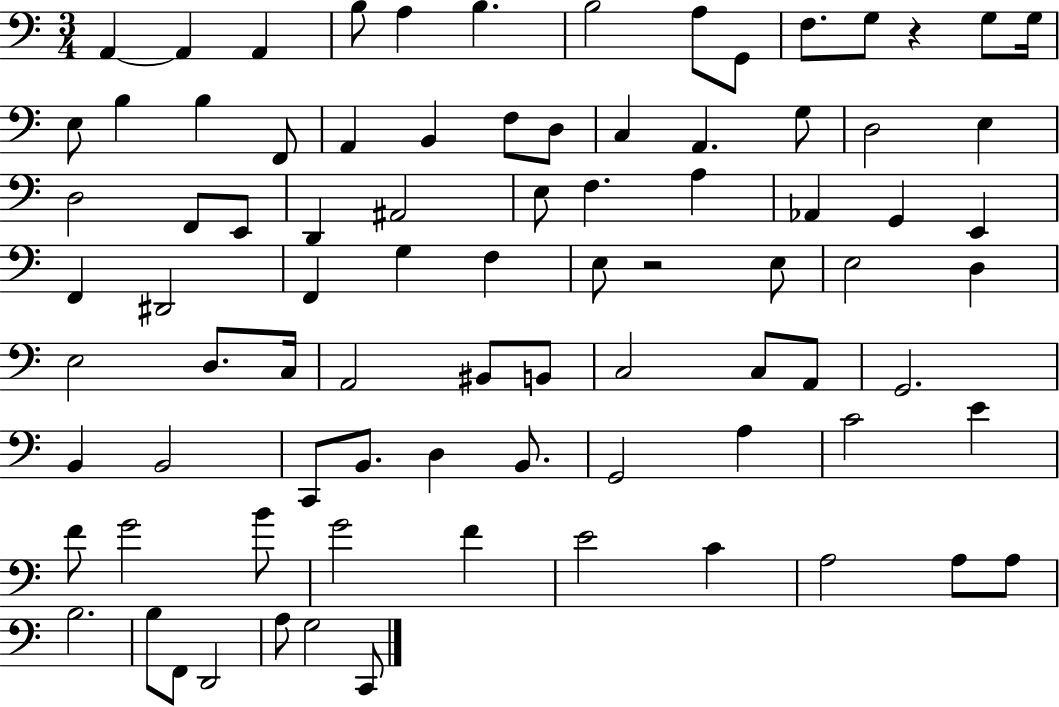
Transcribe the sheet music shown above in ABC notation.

X:1
T:
M:3/4
L:1/8
K:C clef=bass
A,,2- A,,2 A,,2 | B, A,2 B,3 | B,4 A, G,, | F,3/2 G, z2 G, G,/2 |
E, B,2 B,2 F,, | A,,2 B,,2 F, D, | C,2 A,,3 G, | D,4 E,2 |
D,4 F,, E,, | D,,2 ^A,,4 | E, F,3 A,2 | _A,,2 G,,2 E,,2 |
F,,2 ^D,,4 | F,,2 G,2 F,2 | E, z4 E, | E,4 D,2 |
E,4 D,3/2 C,/2 | A,,4 ^B,, =B,, | C,4 C, A,, | G,,6 |
B,,2 B,,4 | C,, B,,3/2 D,2 B,,3/2 | G,,4 A,2 | C4 E2 |
F G4 B | G4 F2 | E4 C2 | A,4 A, A, |
B,6 | B, F,, D,,4 | A, G,4 C,, |]